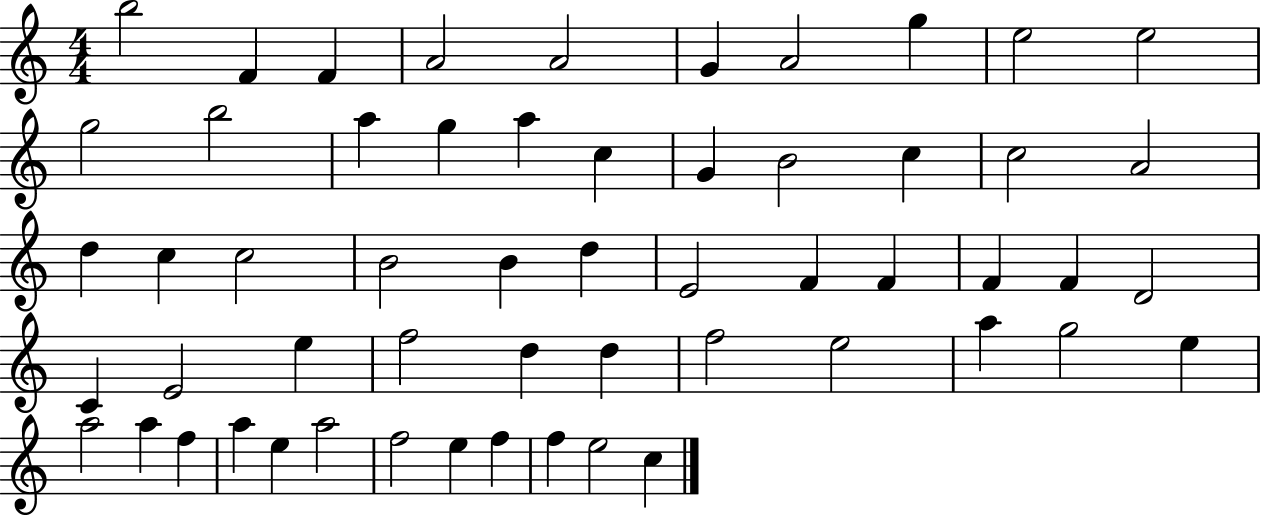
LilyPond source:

{
  \clef treble
  \numericTimeSignature
  \time 4/4
  \key c \major
  b''2 f'4 f'4 | a'2 a'2 | g'4 a'2 g''4 | e''2 e''2 | \break g''2 b''2 | a''4 g''4 a''4 c''4 | g'4 b'2 c''4 | c''2 a'2 | \break d''4 c''4 c''2 | b'2 b'4 d''4 | e'2 f'4 f'4 | f'4 f'4 d'2 | \break c'4 e'2 e''4 | f''2 d''4 d''4 | f''2 e''2 | a''4 g''2 e''4 | \break a''2 a''4 f''4 | a''4 e''4 a''2 | f''2 e''4 f''4 | f''4 e''2 c''4 | \break \bar "|."
}